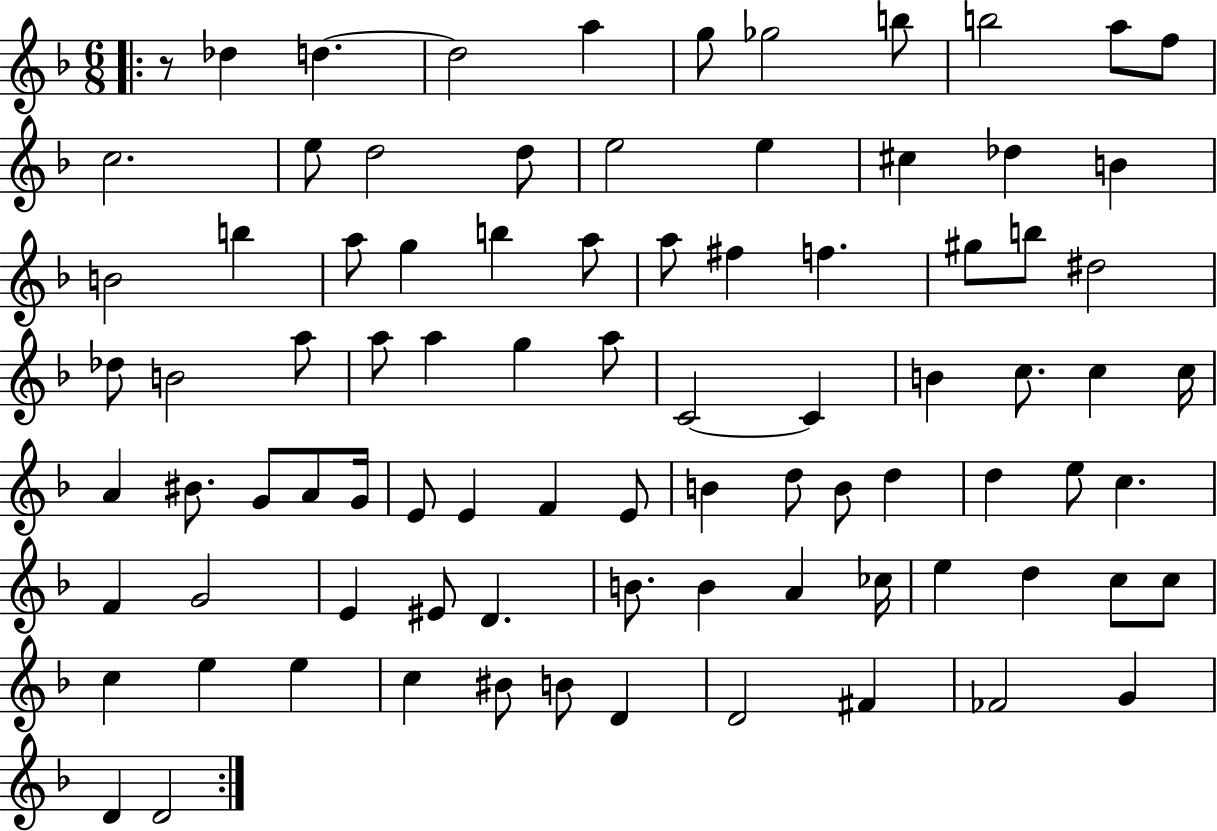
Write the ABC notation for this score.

X:1
T:
M:6/8
L:1/8
K:F
|: z _d2 =d3- | d4 a2 | g _g4 =b | =b4 a f |
c6 | e d4 d | e4 e2 | ^c2 _d2 =B2 |
=B4 =b2 | a g2 =b2 a | a ^f2 =f3 | ^g =b ^d4 |
_d =B4 a | a a2 g2 a | C4- C2 | =B2 c3/2 c2 c/2 |
A2 ^B3/2 G A G/2 | E E2 F2 E | =B2 d =B d2 | d2 e c3 |
F2 G4 | E2 ^E D3 | =B3/2 =B2 A2 _c/2 | e2 d2 c c |
c2 e2 e2 | c2 ^B =B D2 | D4 ^F2 | _F4 G2 |
D2 D4 :|